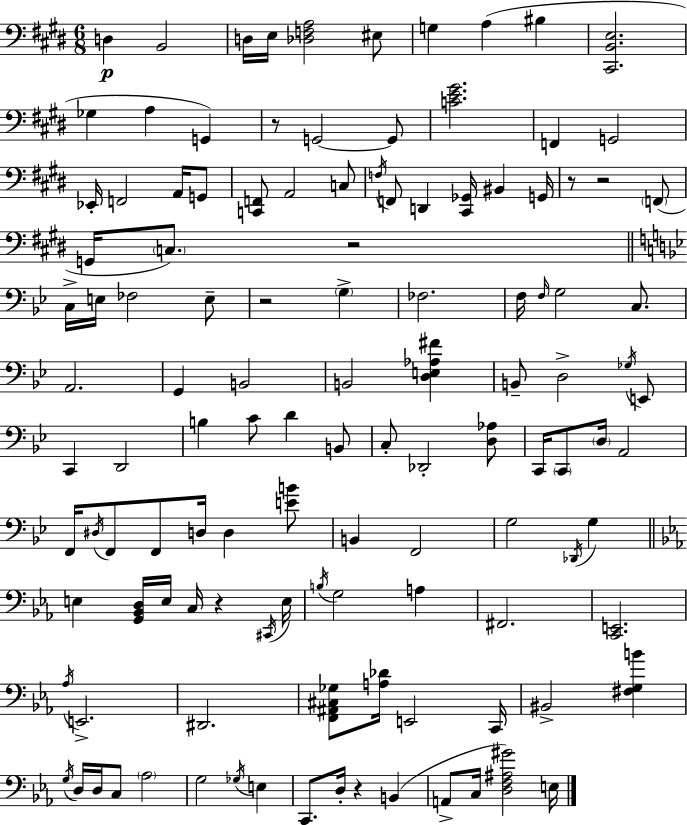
X:1
T:
M:6/8
L:1/8
K:E clef=bass
!p!=D,2 B,,4 | =D,/2 E,/2 [_D,=F,A,]4 ^E, | =G,2 (A,2 ^B,2 | [C,,B,,E,]6 |
_G,2 A,2 =G,,2) | z =G,,4- =G,, | [=CEG]6 | =F,,2 =G,,4 |
._E,,/2 =F,,4 A,,/2 =G,, | [=C,,=F,,] A,,4 =C, | {/=F,/2} =F,, =D,,2 [C,,_G,,]/2 ^B,,2 =G,,/2 | z z4 (=F,, |
=G,,/2 =C,3/2) z4 ||
K:Gm clef=bass
!accent!C,/2 =E,/2 _F,4 !tenuto!=E, | z4 !accent!G,2 | _F,6 | F,/2 {F,/2} G,4 C,3/2 |
A,,6 | G,,2 =B,,4 | =B,,4 [D,=E,_A,^F]2 | !tenuto!=B,, !accent!D,4 {/_G,/2} =E,, |
C,,2 D,,4 | =B,2 C D2 =B,, | .C, ._D,,4 [=D,_A,] | C,,/2 C,, D,/2 A,,4 |
F,,/2 {/^D,/2} F,, F,, =D,/2 =D,2 [=E=B] | =B,,2 F,,4 | G,4 {/_D,,/2} G,2 ||
K:Eb clef=bass
=E,2 [G,,B,,D,]/2 =E,/2 C,/2 z2 {/^C,,/2} =E,/2 | {/=B,/2} G,4 =A,2 | ^F,,6 | [C,,=E,,]6 |
{/A,/2} !accent!=E,,6 | ^D,,6 | [F,,^A,,^C,_G,] [=A,_D]/2 =E,,4 =C,,/2 | !accent!^B,,4 [^F,G,=B]2 |
{/G,/2} D,/2 D,/2 C, A,4 | G,4 {/_G,/2} =E,2 | C,,3/2 .D,/2 z2 (=B,,2 | !accent!=A,, C,/2 [D,F,^A,^G]4) =E,/2 |]